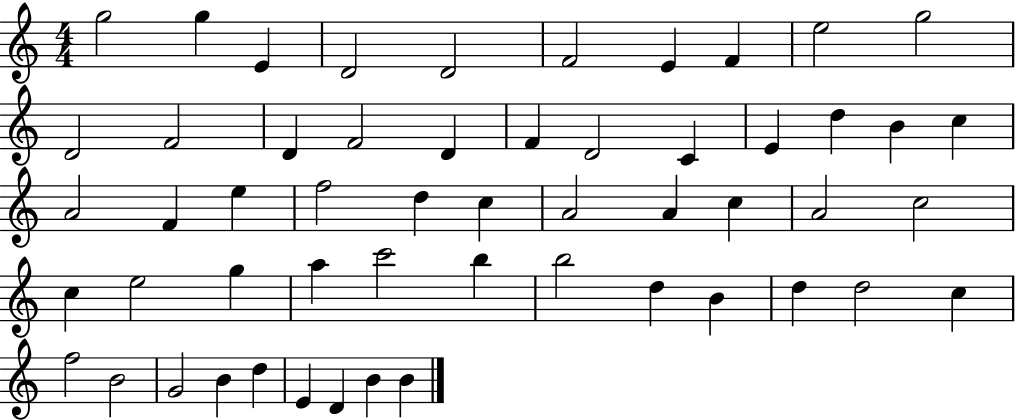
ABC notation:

X:1
T:
M:4/4
L:1/8
K:C
g4 g2 E2 | D4 D4 | F4 E2 F2 | e4 g4 |
D4 F4 | D2 F4 D2 | F2 D4 C2 | E2 d2 B2 c2 |
A4 F2 e2 | f4 d2 c2 | A4 A2 c2 | A4 c4 |
c2 e4 g2 | a2 c'4 b2 | b4 d2 B2 | d2 d4 c2 |
f4 B4 | G4 B2 d2 | E2 D2 B2 B2 |]